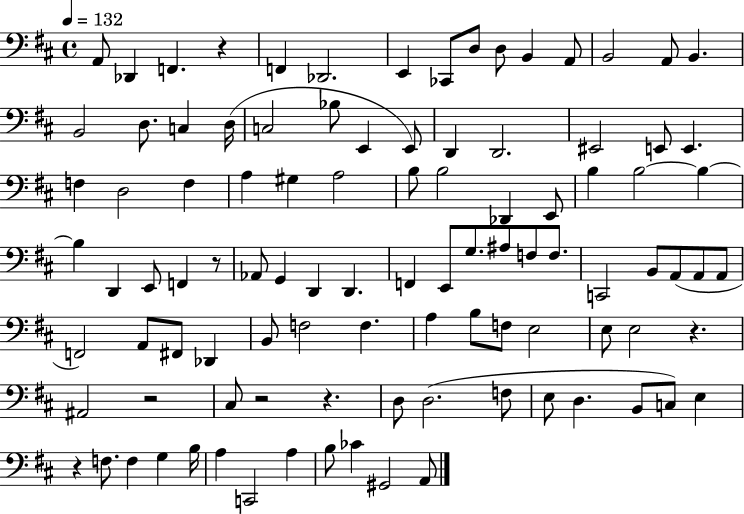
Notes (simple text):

A2/e Db2/q F2/q. R/q F2/q Db2/h. E2/q Cb2/e D3/e D3/e B2/q A2/e B2/h A2/e B2/q. B2/h D3/e. C3/q D3/s C3/h Bb3/e E2/q E2/e D2/q D2/h. E#2/h E2/e E2/q. F3/q D3/h F3/q A3/q G#3/q A3/h B3/e B3/h Db2/q E2/e B3/q B3/h B3/q B3/q D2/q E2/e F2/q R/e Ab2/e G2/q D2/q D2/q. F2/q E2/e G3/e. A#3/e F3/e F3/e. C2/h B2/e A2/e A2/e A2/e F2/h A2/e F#2/e Db2/q B2/e F3/h F3/q. A3/q B3/e F3/e E3/h E3/e E3/h R/q. A#2/h R/h C#3/e R/h R/q. D3/e D3/h. F3/e E3/e D3/q. B2/e C3/e E3/q R/q F3/e. F3/q G3/q B3/s A3/q C2/h A3/q B3/e Cb4/q G#2/h A2/e